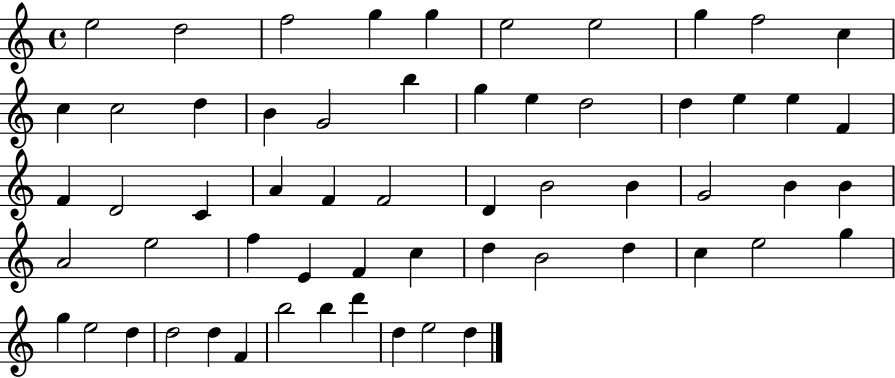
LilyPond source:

{
  \clef treble
  \time 4/4
  \defaultTimeSignature
  \key c \major
  e''2 d''2 | f''2 g''4 g''4 | e''2 e''2 | g''4 f''2 c''4 | \break c''4 c''2 d''4 | b'4 g'2 b''4 | g''4 e''4 d''2 | d''4 e''4 e''4 f'4 | \break f'4 d'2 c'4 | a'4 f'4 f'2 | d'4 b'2 b'4 | g'2 b'4 b'4 | \break a'2 e''2 | f''4 e'4 f'4 c''4 | d''4 b'2 d''4 | c''4 e''2 g''4 | \break g''4 e''2 d''4 | d''2 d''4 f'4 | b''2 b''4 d'''4 | d''4 e''2 d''4 | \break \bar "|."
}